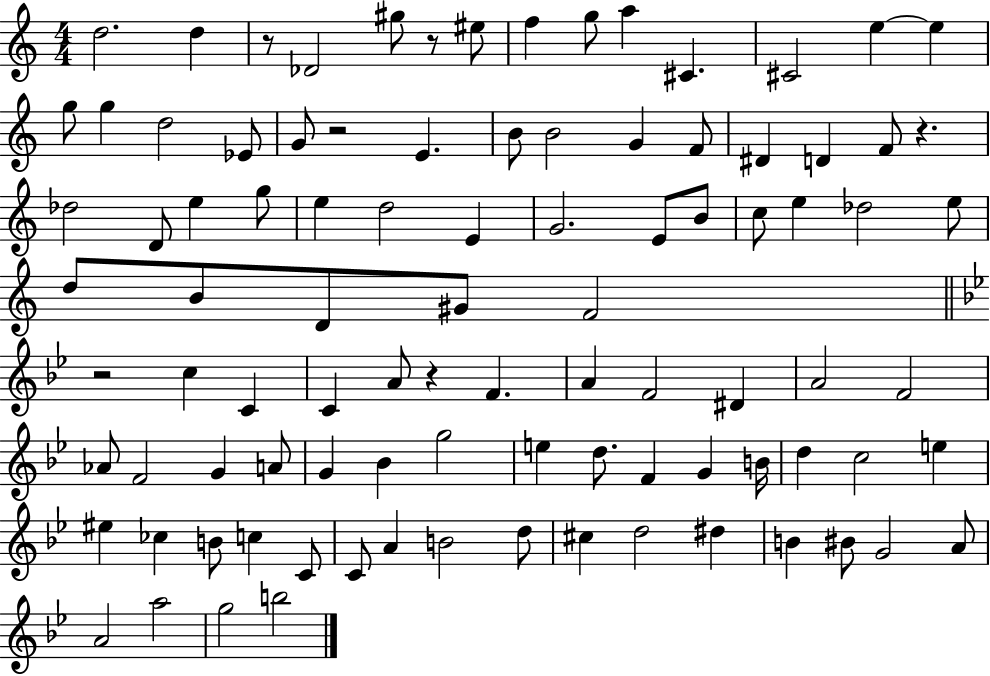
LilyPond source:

{
  \clef treble
  \numericTimeSignature
  \time 4/4
  \key c \major
  d''2. d''4 | r8 des'2 gis''8 r8 eis''8 | f''4 g''8 a''4 cis'4. | cis'2 e''4~ e''4 | \break g''8 g''4 d''2 ees'8 | g'8 r2 e'4. | b'8 b'2 g'4 f'8 | dis'4 d'4 f'8 r4. | \break des''2 d'8 e''4 g''8 | e''4 d''2 e'4 | g'2. e'8 b'8 | c''8 e''4 des''2 e''8 | \break d''8 b'8 d'8 gis'8 f'2 | \bar "||" \break \key bes \major r2 c''4 c'4 | c'4 a'8 r4 f'4. | a'4 f'2 dis'4 | a'2 f'2 | \break aes'8 f'2 g'4 a'8 | g'4 bes'4 g''2 | e''4 d''8. f'4 g'4 b'16 | d''4 c''2 e''4 | \break eis''4 ces''4 b'8 c''4 c'8 | c'8 a'4 b'2 d''8 | cis''4 d''2 dis''4 | b'4 bis'8 g'2 a'8 | \break a'2 a''2 | g''2 b''2 | \bar "|."
}